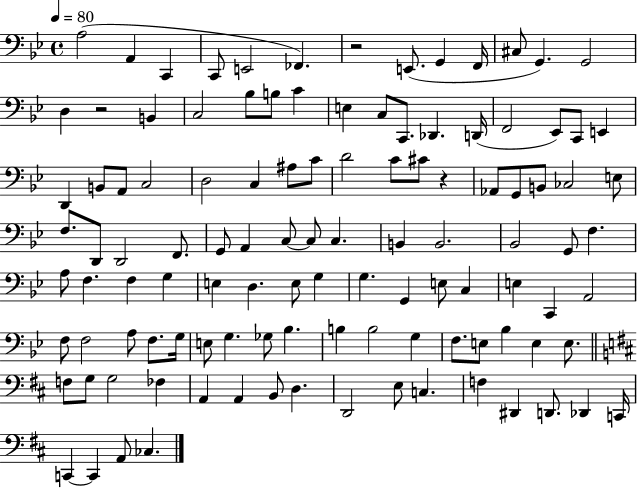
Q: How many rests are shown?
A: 3